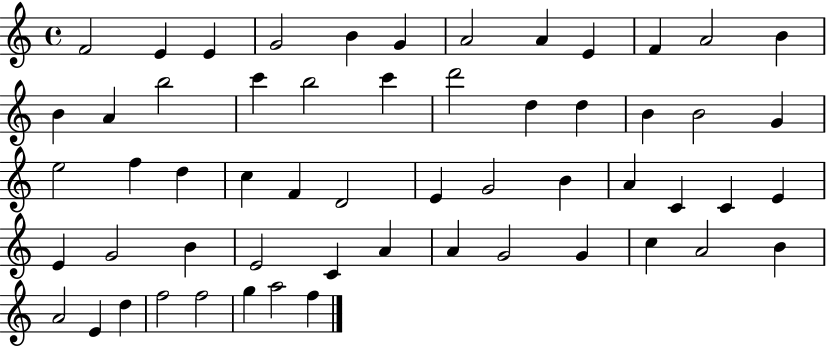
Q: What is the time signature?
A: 4/4